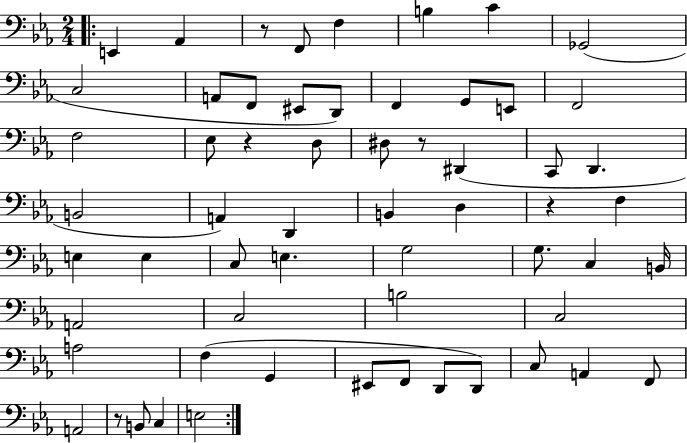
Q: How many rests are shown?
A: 5